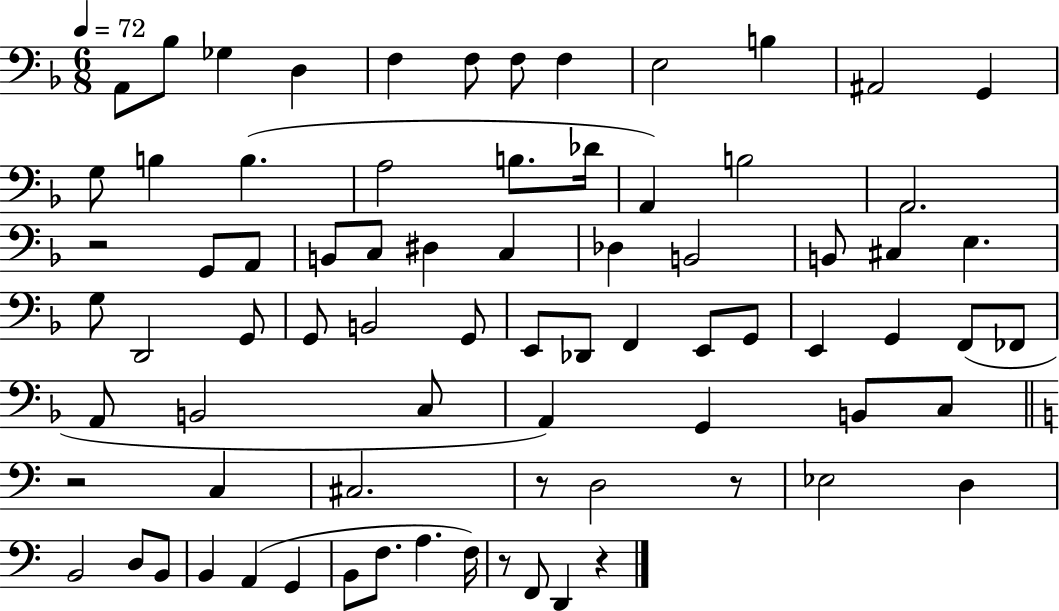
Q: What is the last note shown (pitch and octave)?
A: D2